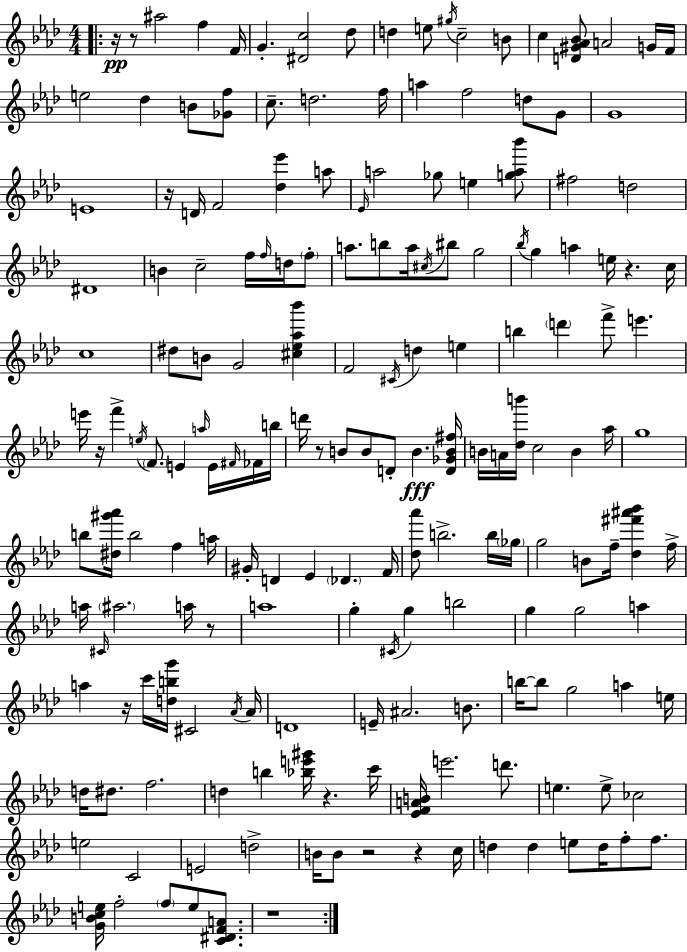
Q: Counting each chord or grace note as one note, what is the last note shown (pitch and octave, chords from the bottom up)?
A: [C4,D#4,F4,A4]